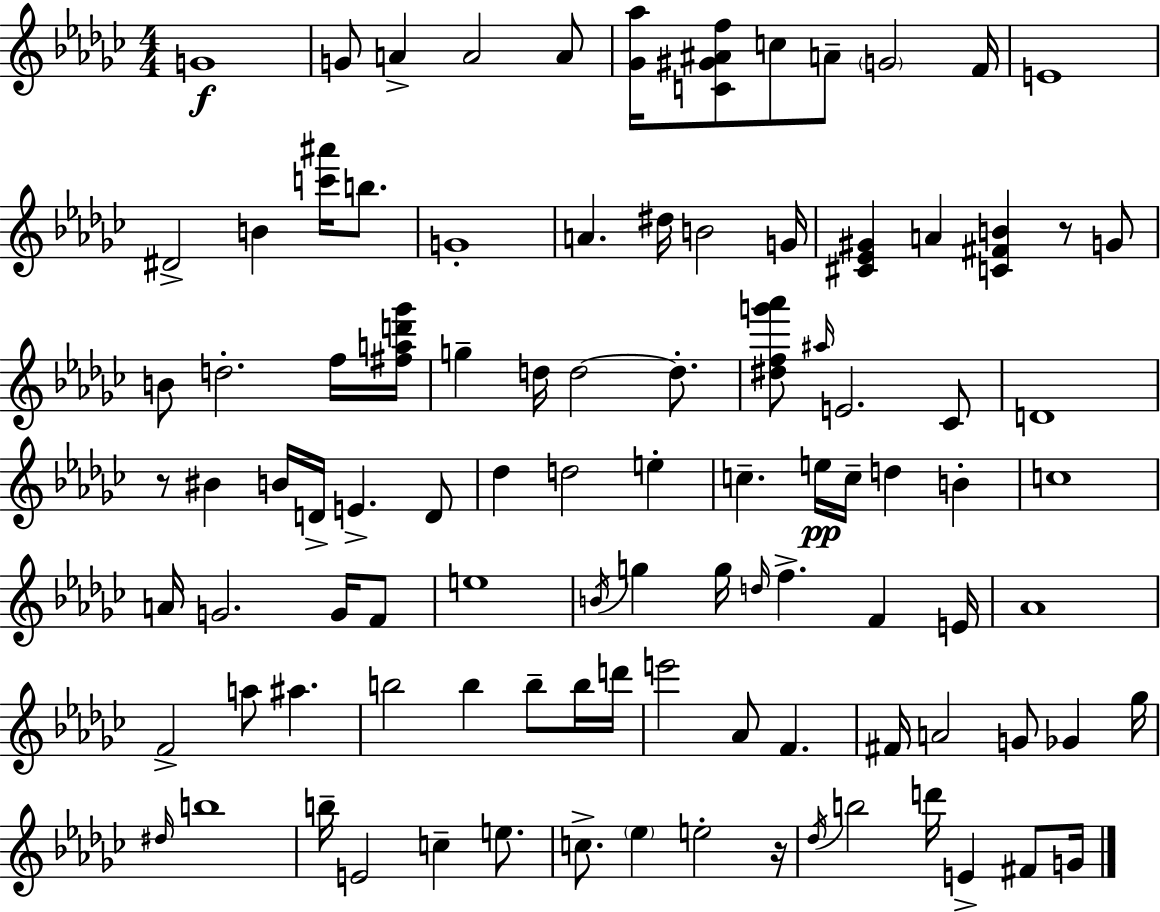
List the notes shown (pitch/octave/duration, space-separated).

G4/w G4/e A4/q A4/h A4/e [Gb4,Ab5]/s [C4,G#4,A#4,F5]/e C5/e A4/e G4/h F4/s E4/w D#4/h B4/q [C6,A#6]/s B5/e. G4/w A4/q. D#5/s B4/h G4/s [C#4,Eb4,G#4]/q A4/q [C4,F#4,B4]/q R/e G4/e B4/e D5/h. F5/s [F#5,A5,D6,Gb6]/s G5/q D5/s D5/h D5/e. [D#5,F5,G6,Ab6]/e {A#5/s} E4/h. Cb4/e D4/w R/e B#4/q B4/s D4/s E4/q. D4/e Db5/q D5/h E5/q C5/q. E5/s C5/s D5/q B4/q C5/w A4/s G4/h. G4/s F4/e E5/w {B4/s} G5/q G5/s {D5/s} F5/q. F4/q E4/s Ab4/w F4/h A5/e A#5/q. B5/h B5/q B5/e B5/s D6/s E6/h Ab4/e F4/q. F#4/s A4/h G4/e Gb4/q Gb5/s {D#5/s} B5/w B5/s E4/h C5/q E5/e. C5/e. Eb5/q E5/h R/s {Db5/s} B5/h D6/s E4/q F#4/e G4/s